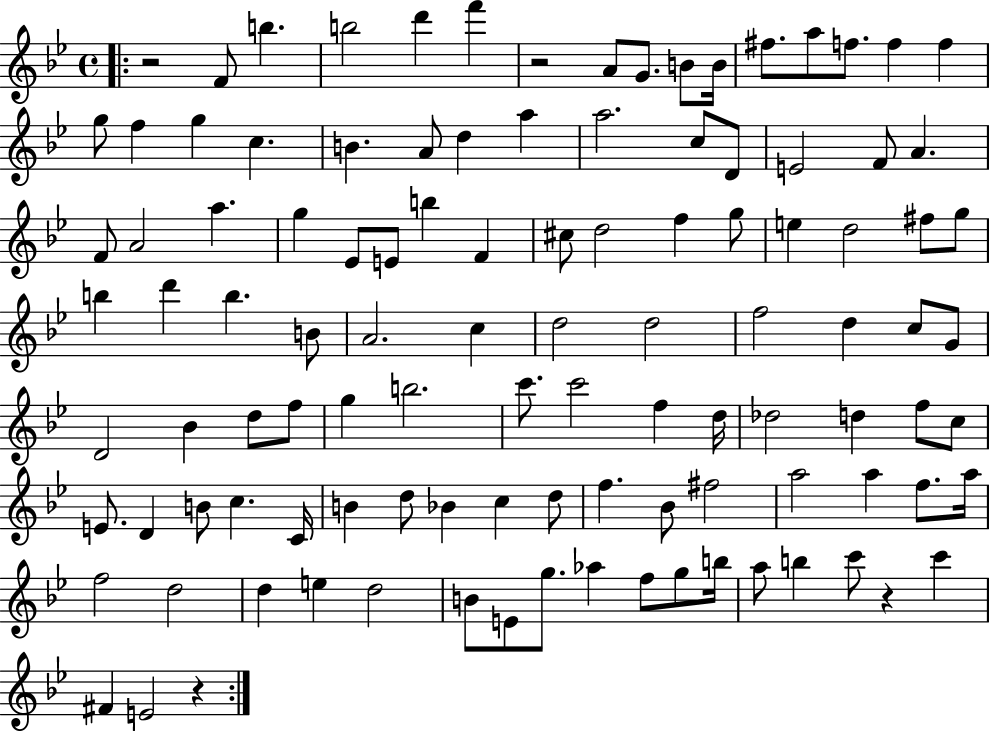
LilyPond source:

{
  \clef treble
  \time 4/4
  \defaultTimeSignature
  \key bes \major
  \repeat volta 2 { \bar ".|:" r2 f'8 b''4. | b''2 d'''4 f'''4 | r2 a'8 g'8. b'8 b'16 | fis''8. a''8 f''8. f''4 f''4 | \break g''8 f''4 g''4 c''4. | b'4. a'8 d''4 a''4 | a''2. c''8 d'8 | e'2 f'8 a'4. | \break f'8 a'2 a''4. | g''4 ees'8 e'8 b''4 f'4 | cis''8 d''2 f''4 g''8 | e''4 d''2 fis''8 g''8 | \break b''4 d'''4 b''4. b'8 | a'2. c''4 | d''2 d''2 | f''2 d''4 c''8 g'8 | \break d'2 bes'4 d''8 f''8 | g''4 b''2. | c'''8. c'''2 f''4 d''16 | des''2 d''4 f''8 c''8 | \break e'8. d'4 b'8 c''4. c'16 | b'4 d''8 bes'4 c''4 d''8 | f''4. bes'8 fis''2 | a''2 a''4 f''8. a''16 | \break f''2 d''2 | d''4 e''4 d''2 | b'8 e'8 g''8. aes''4 f''8 g''8 b''16 | a''8 b''4 c'''8 r4 c'''4 | \break fis'4 e'2 r4 | }
}